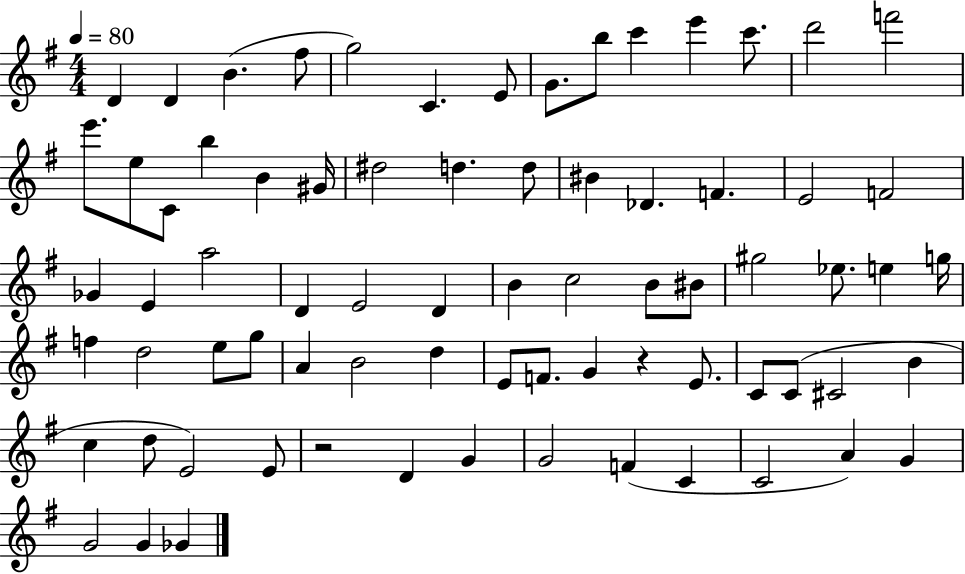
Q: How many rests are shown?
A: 2